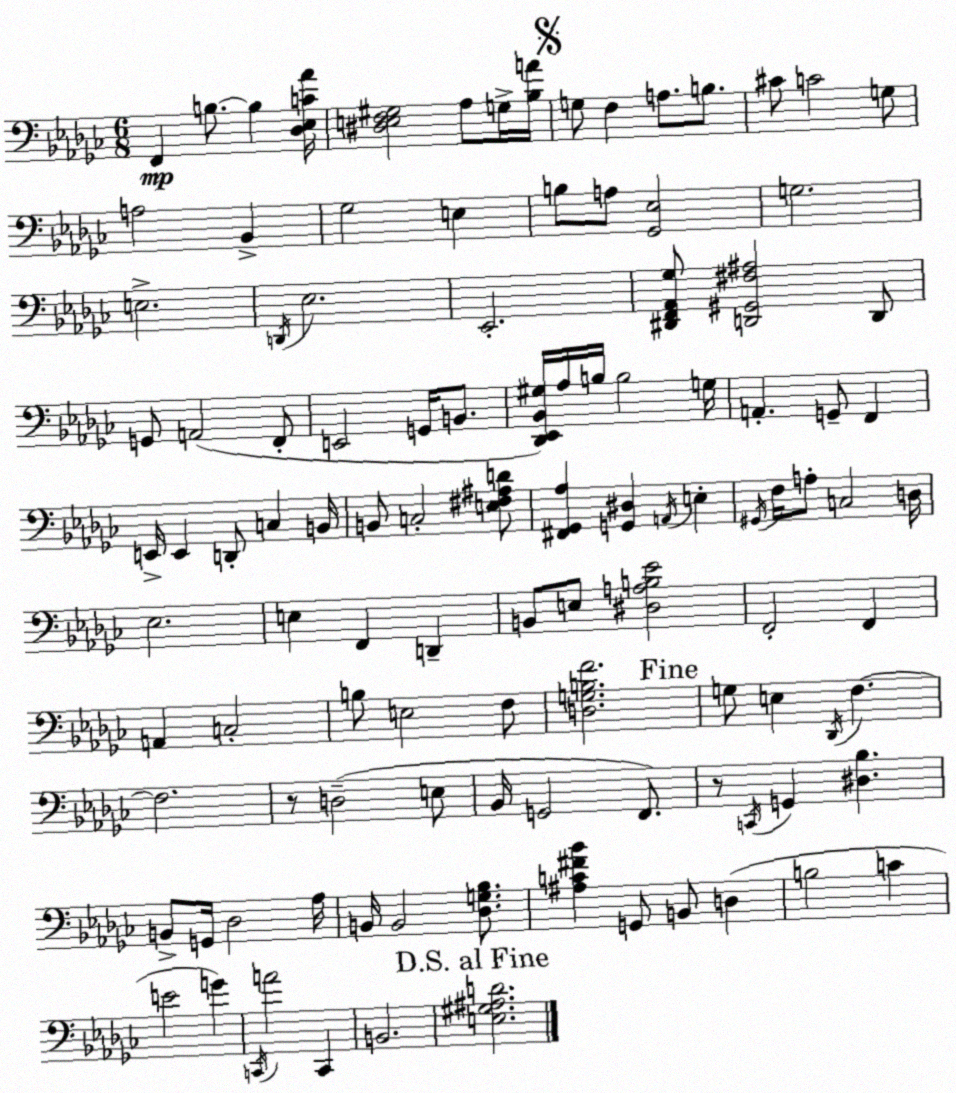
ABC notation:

X:1
T:
M:6/8
L:1/8
K:Ebm clef=bass
!mp!F,,2 =B,3/2- =B,2 [D,E,=CA]/2 | [^D,=E,F,^G,]4 A, !accent!=G,/2 [B,=A]/2 !segno!| =G, F,2 =A,3/2 =B,3/2 | ^C =C4 =G, |
=A,4 !accent!B,,2 | G,4 =E,2 | =B, =A, [G,,E,]4 | =G,6 |
!accent!=E,6 | {/=D,,/2} E,6 | .E,,6 | [^D,,F,,A,,G,] [=D,,^G,,^F,^A,]4 =D,, |
=G,, (=A,,4 .F,, | =E,,4 =G,,/2 =B,,3/2 | [D,,E,,B,,^G,]/2) A,/2 =B,/2 =B,4 =G,/2 | .=A,,3 !tenuto!=G,, F,,2 |
!accent!=E,,/2 =E,,2 .=D,, =C,2 =B,,/2 | =B,, .=C,4 [=E,^F,^A,=D] | [^F,,G,,A,]2 [=G,,^D,]2 {/=A,,/2} .=E,2 | {/^G,,/2} F,/2 .=A, =C,4 =D,/2 |
E,6 | =E,2 F,,2 !tenuto!=D,,2 | =B,, =E, [^D,=A,=B,_E]4 | .F,,4 F,,2 |
=A,,2 .=C,4 | =B, =E,4 F, | [=D,=G,=B,F]6 "^Fine"| =G, =E,2 {/D,,/2} F,3- |
F,6 | z (!tenuto!=D,4 =E, | B,,/2 =G,,4 F,,3/2) | z {/=C,,/2} =G,,2 [^D,B,]3 |
!accent!=B,, =G,,/2 D,4 A,/2 | =B,,/2 =B,,4 [D,=G,_B,]3/2 | [^A,=C^FB]2 =G,, =B,, (=D,2 | =B,4 =C2 |
=E4 =G2) | {/=C,,/2} =A4 =C,,2 | =B,,6 | [=E,^G,^A,=D]6 "^D.S. al Fine"|]